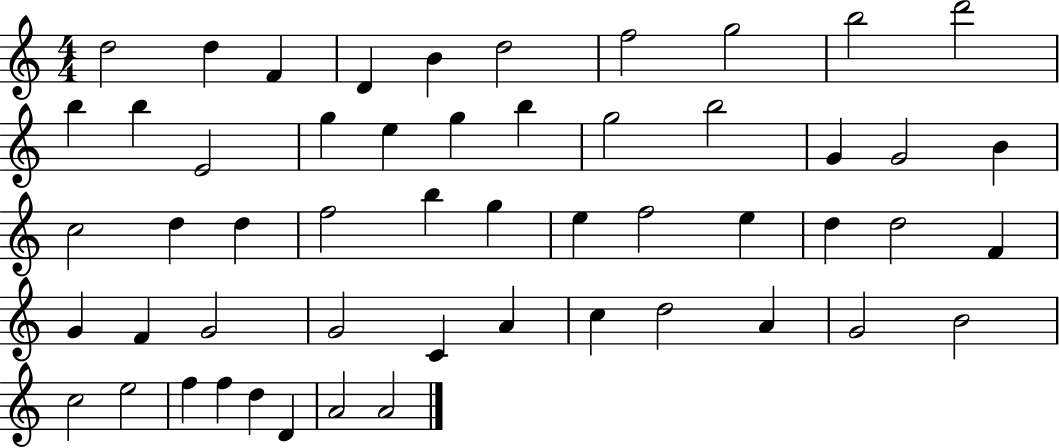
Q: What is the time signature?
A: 4/4